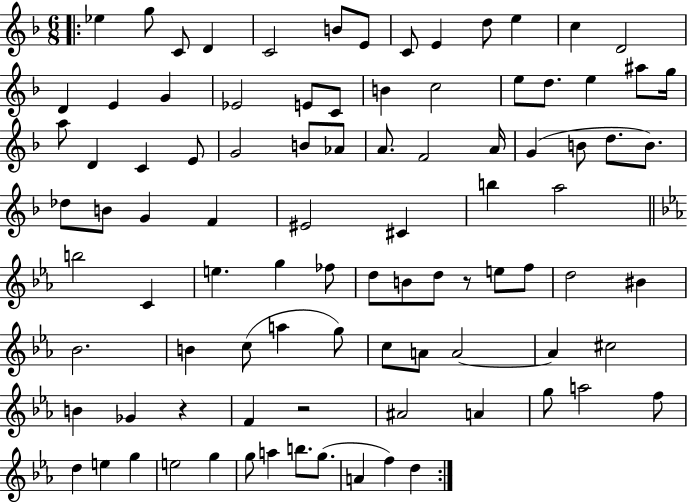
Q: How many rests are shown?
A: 3